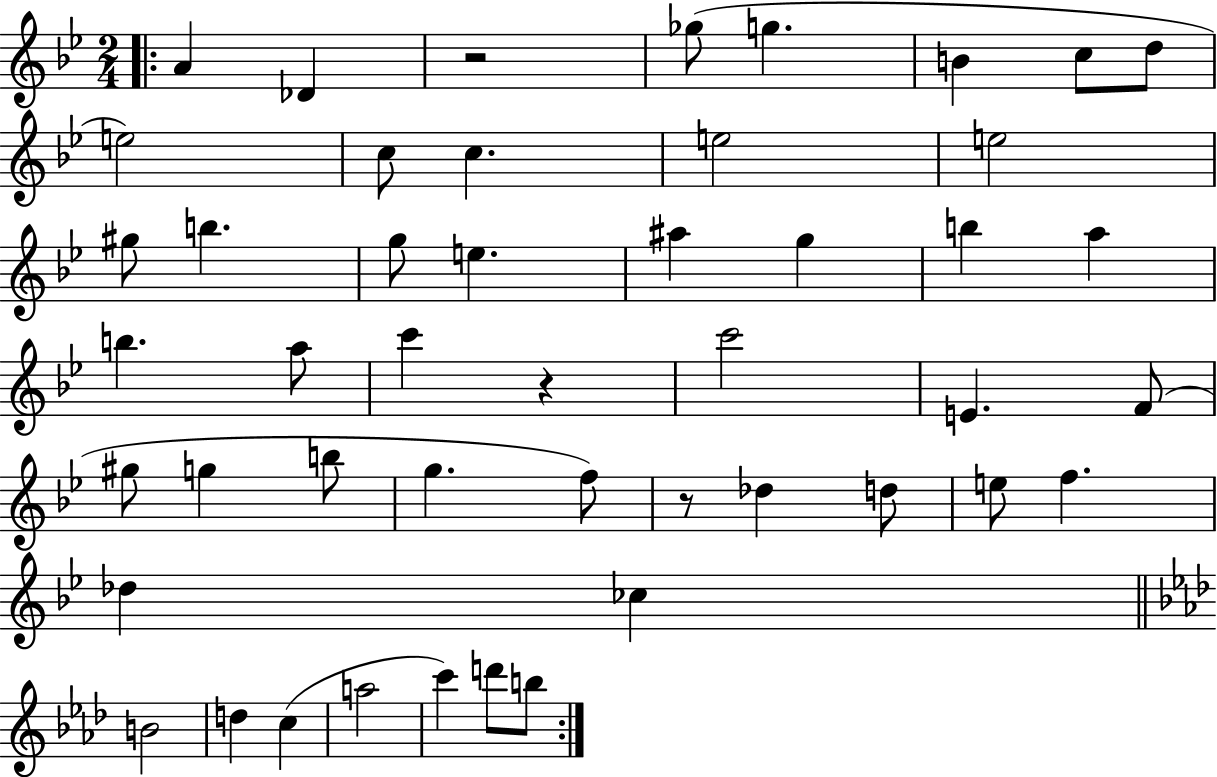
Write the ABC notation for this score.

X:1
T:
M:2/4
L:1/8
K:Bb
|: A2 _D2 | z4 | (_g =g3 | =B2 c d |
=e4) | c c3 | =e4 | =e4 |
^g =b3 | g =e3 | ^a2 g2 | =b2 a2 |
=b3 a | c'2 z2 | c'4 | =E3 (F |
^g =g2 =b | g3 f) | z _d2 =d | =e f3 |
_d2 _c2 ||
K:Ab
=B4 | =d2 (c2 | =a4 | c'2) =d' =b :|